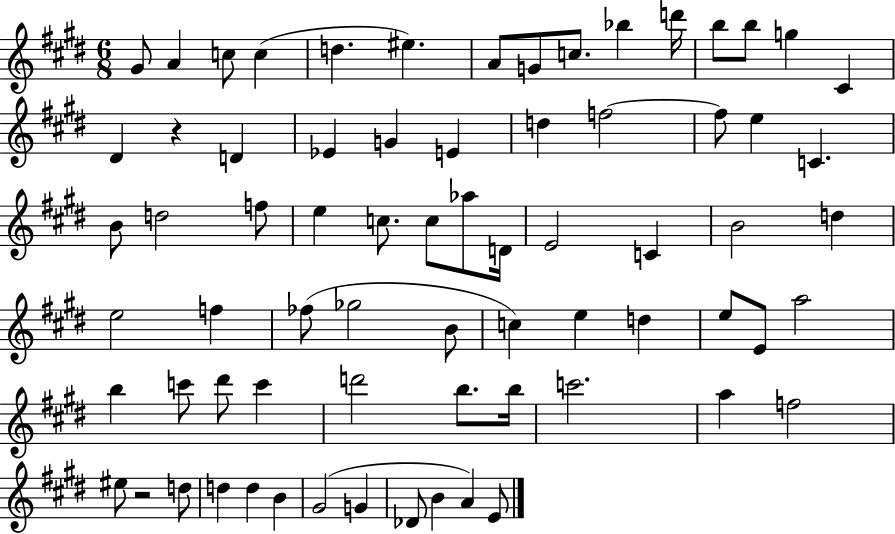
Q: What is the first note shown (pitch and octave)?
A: G#4